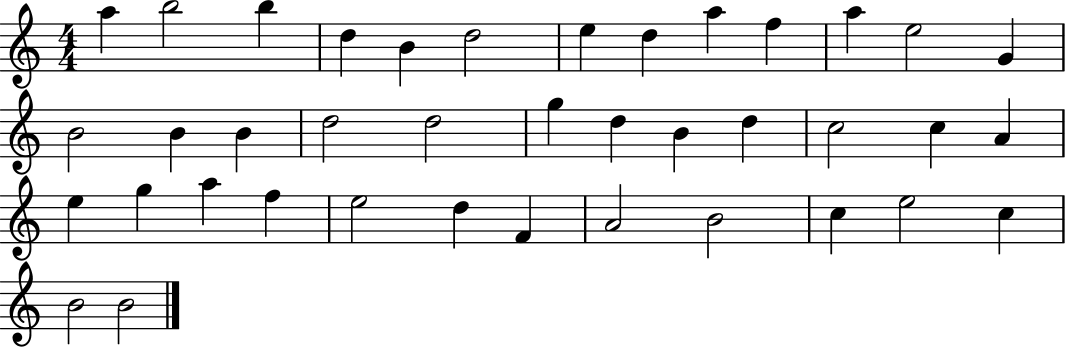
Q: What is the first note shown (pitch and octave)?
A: A5